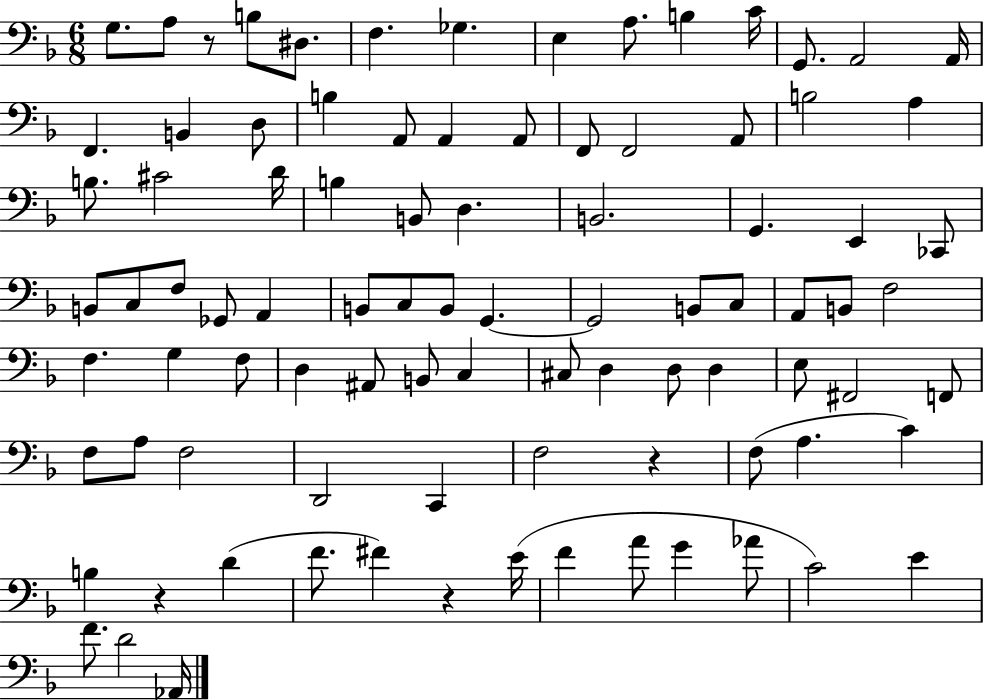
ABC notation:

X:1
T:
M:6/8
L:1/8
K:F clef=bass
G,3/2 A, z =B, ^D,3/2 | F,3 _G,3 | E,2 A,3/2 =B,2 C/2 | G,,3/2 A,,4 A,,/2 |
F,,3 =B,,2 D, | =B,2 A,, A,,2 A,, | F,, F,,4 A,, | =B,4 A,2 |
=B,3/2 ^C4 D/2 | =B,2 =B,, D,3 | =B,,6 | G,,3 E,,2 _C,, |
=B,, C, F, _G,, A,,2 | =B,, C, =B,, G,,3- | G,,4 =B,, C, | A,, =B,, F,4 |
F,3 G,2 F, | D,2 ^A,, =B,, C,2 | ^C, D,2 D, D,2 | E, ^F,,4 =F,, |
F, A, F,4 | D,,4 C,,2 | F,4 z2 | (F, A,3 C2) |
=B,2 z2 (D2 | F3/2 ^F2) z2 (E/2 | F2 A G2 _A | C4) E2 |
F3/2 D4 _A,,/2 |]